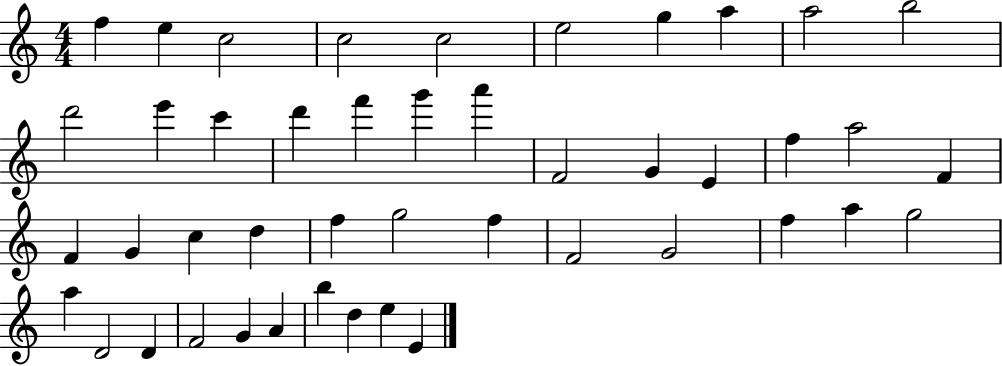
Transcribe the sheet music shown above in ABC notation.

X:1
T:
M:4/4
L:1/8
K:C
f2 e2 c4 | c4 c4 | e4 g2 a2 | a4 b4 |
d'4 e'2 c'2 | d'2 f'2 g'2 a'2 | F4 G2 E2 | f2 a4 F2 |
F2 G2 c2 d2 | f2 g4 f2 | F4 G4 | f2 a2 g4 |
a2 D4 D2 | F4 G2 A2 | b2 d2 e2 E2 |]